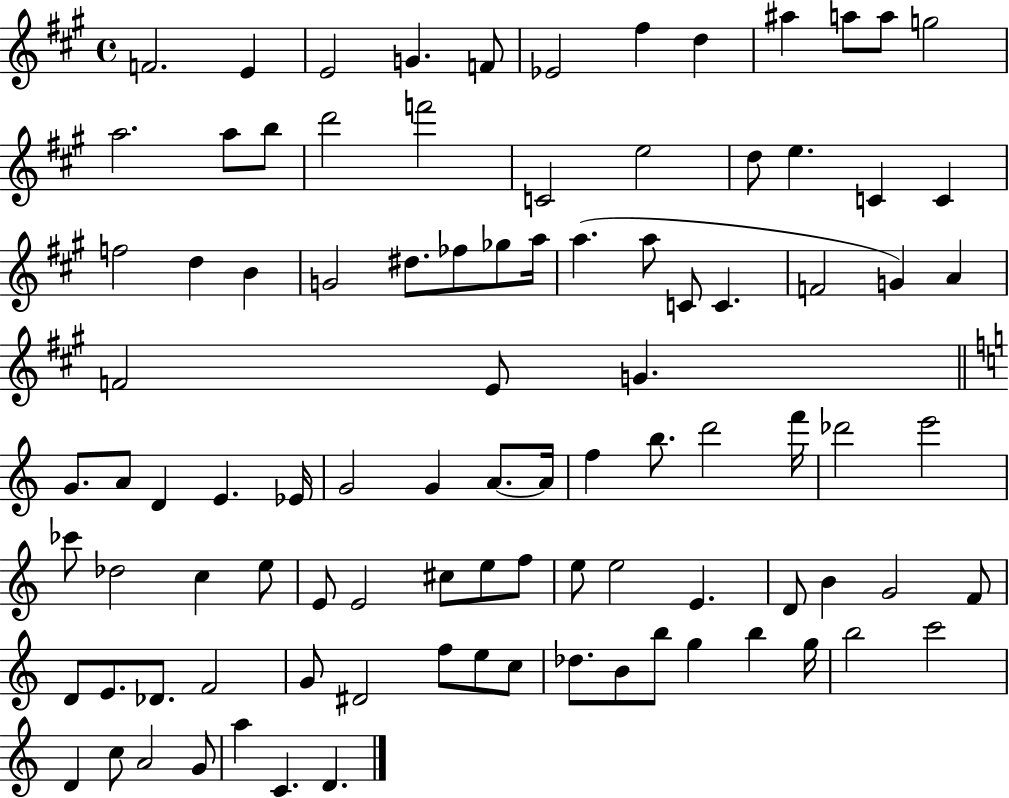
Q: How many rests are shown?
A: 0